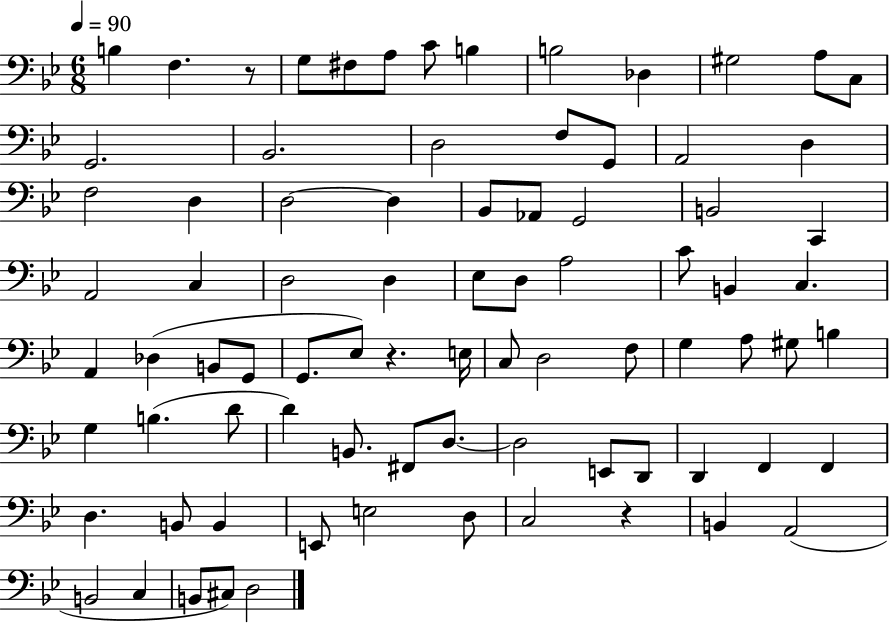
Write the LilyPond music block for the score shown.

{
  \clef bass
  \numericTimeSignature
  \time 6/8
  \key bes \major
  \tempo 4 = 90
  b4 f4. r8 | g8 fis8 a8 c'8 b4 | b2 des4 | gis2 a8 c8 | \break g,2. | bes,2. | d2 f8 g,8 | a,2 d4 | \break f2 d4 | d2~ d4 | bes,8 aes,8 g,2 | b,2 c,4 | \break a,2 c4 | d2 d4 | ees8 d8 a2 | c'8 b,4 c4. | \break a,4 des4( b,8 g,8 | g,8. ees8) r4. e16 | c8 d2 f8 | g4 a8 gis8 b4 | \break g4 b4.( d'8 | d'4) b,8. fis,8 d8.~ | d2 e,8 d,8 | d,4 f,4 f,4 | \break d4. b,8 b,4 | e,8 e2 d8 | c2 r4 | b,4 a,2( | \break b,2 c4 | b,8 cis8) d2 | \bar "|."
}